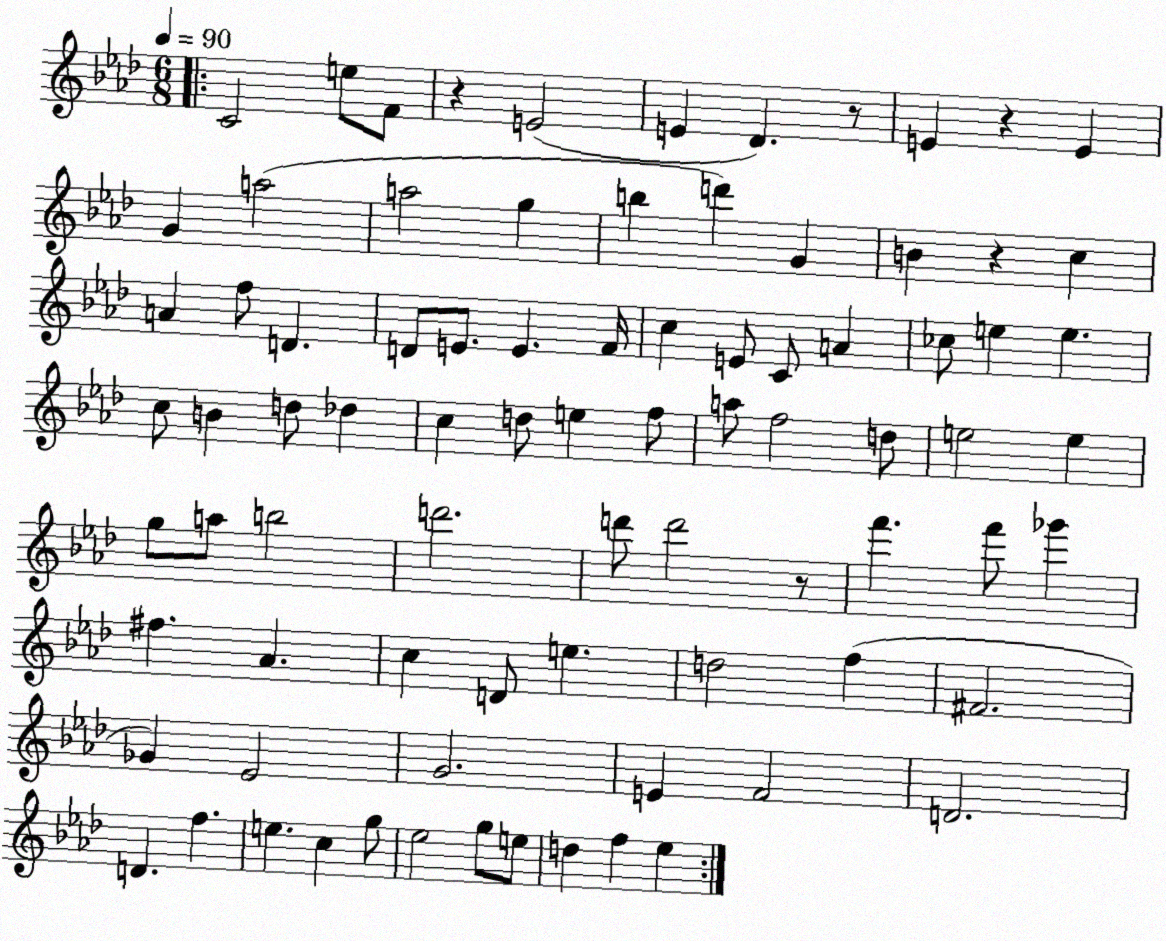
X:1
T:
M:6/8
L:1/8
Q:1/4=90
K:Ab
|: C4 =e F | z2 (=E4 | =E2 D3) z | =E2 z2 =E2 |
G2 (=a4 | =a4 g2 | =b2 =d'2) G2 | =B2 z2 c2 |
=A2 f =D3 | =D =E3/2 =E3 F/2 | c2 =E C =A2 | _c =e2 =e3 |
c =B2 =d _d2 | c2 =d =e2 f | =a f4 =d | =e4 =e2 |
g =a =b4 | =d'6 | =d' =d'4 z | f'3 f' _g'2 |
^f3 A3 | c2 =D =e3 | =d4 (f2 | ^F6 |
_G2) E4 | G6 | =E2 F4 | =D6 |
=D3 f3 | =e3 c2 g | e4 g =e | =d2 f2 e2 :|